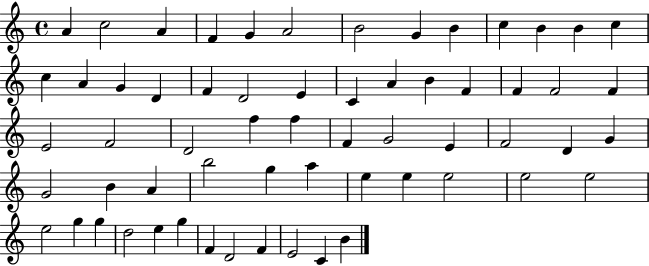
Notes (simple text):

A4/q C5/h A4/q F4/q G4/q A4/h B4/h G4/q B4/q C5/q B4/q B4/q C5/q C5/q A4/q G4/q D4/q F4/q D4/h E4/q C4/q A4/q B4/q F4/q F4/q F4/h F4/q E4/h F4/h D4/h F5/q F5/q F4/q G4/h E4/q F4/h D4/q G4/q G4/h B4/q A4/q B5/h G5/q A5/q E5/q E5/q E5/h E5/h E5/h E5/h G5/q G5/q D5/h E5/q G5/q F4/q D4/h F4/q E4/h C4/q B4/q